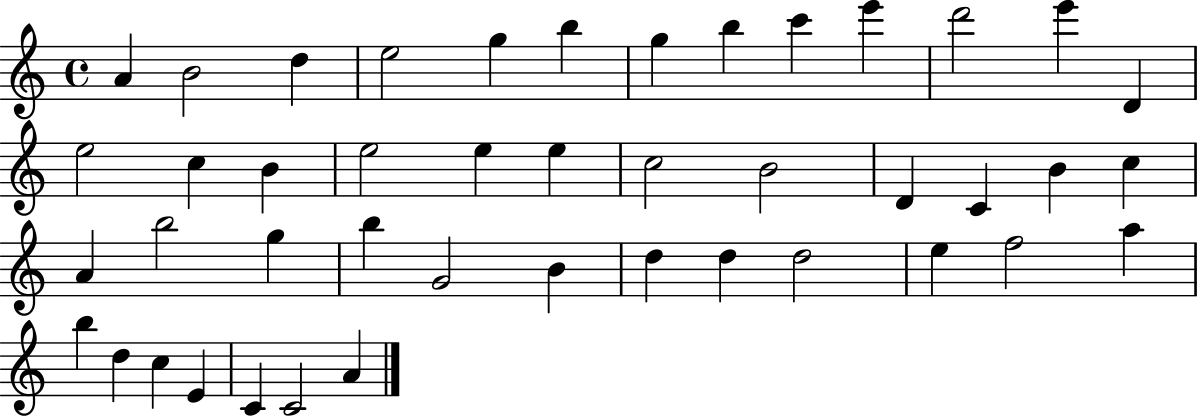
X:1
T:
M:C
L:1/8
K:C
A2 B4 d2 | e4 g2 b2 | g2 b2 c'2 e'2 | d'4 e'2 D2 |
e4 c2 B2 | e4 e2 e2 | c4 B4 | D2 C2 B2 c2 |
A2 b4 g2 | b2 G4 B2 | d2 d2 d4 | e2 f4 a2 |
b2 d2 c2 E2 | C2 C4 A2 |]